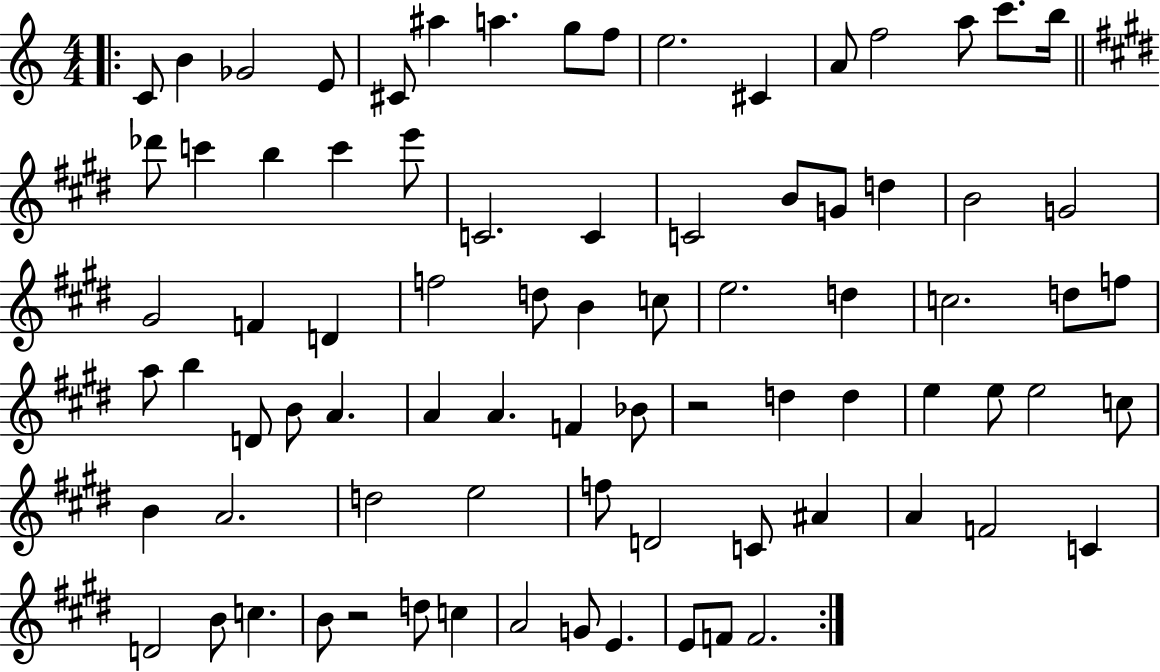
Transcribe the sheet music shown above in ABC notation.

X:1
T:
M:4/4
L:1/8
K:C
|: C B2 _G4 E | ^C ^a2 =a3 g f | e6 ^C2 | A f4 a c'3/2 b/2 ||
K:E
_d' =c'2 b2 =c'2 e' | =C6 =C2 | =C4 B =G =d2 | B4 =G4 |
G4 =F2 =D2 | =f4 =d B2 =c | e6 =d2 | =c6 =d =f |
a b2 =D B A3 | A2 A3 =F2 _B | z4 =d2 =d2 | e2 e e4 =c |
B2 A6 | =d4 e4 | =f =D4 =C ^A2 | A2 =F4 =C2 |
=D4 B =c3 | B z4 =d =c2 | A4 =G E3 | E =F =F6 :|